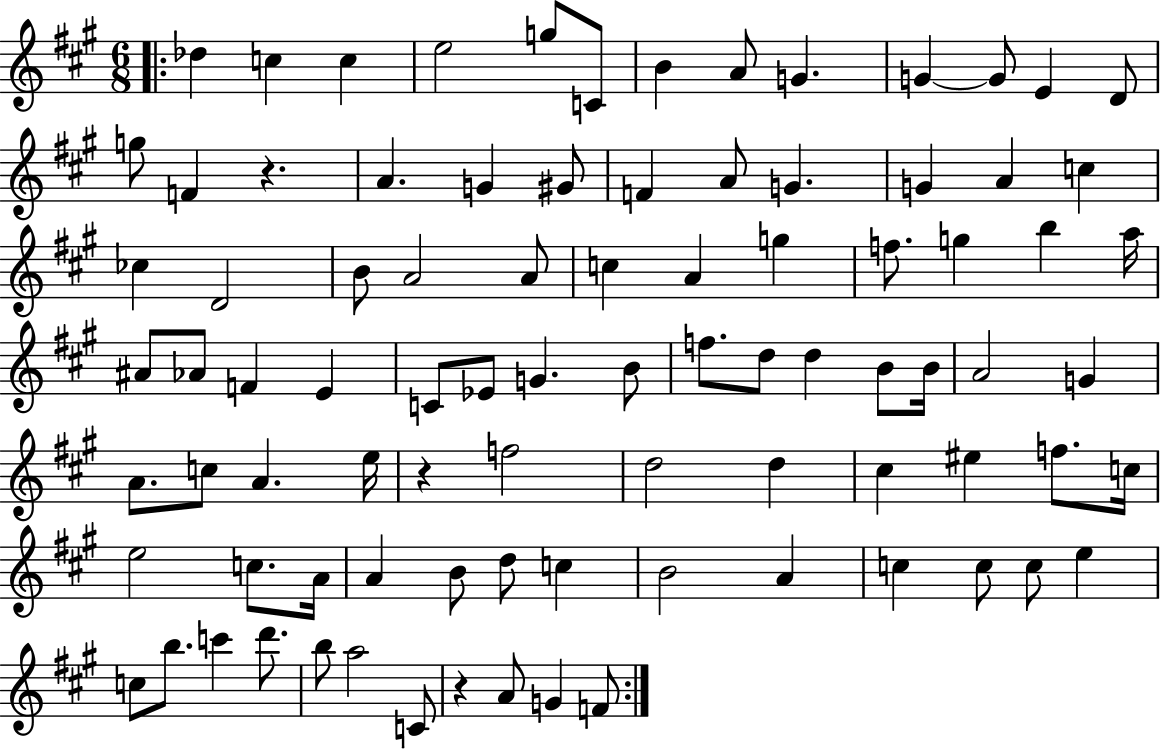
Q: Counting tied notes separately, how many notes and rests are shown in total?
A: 88